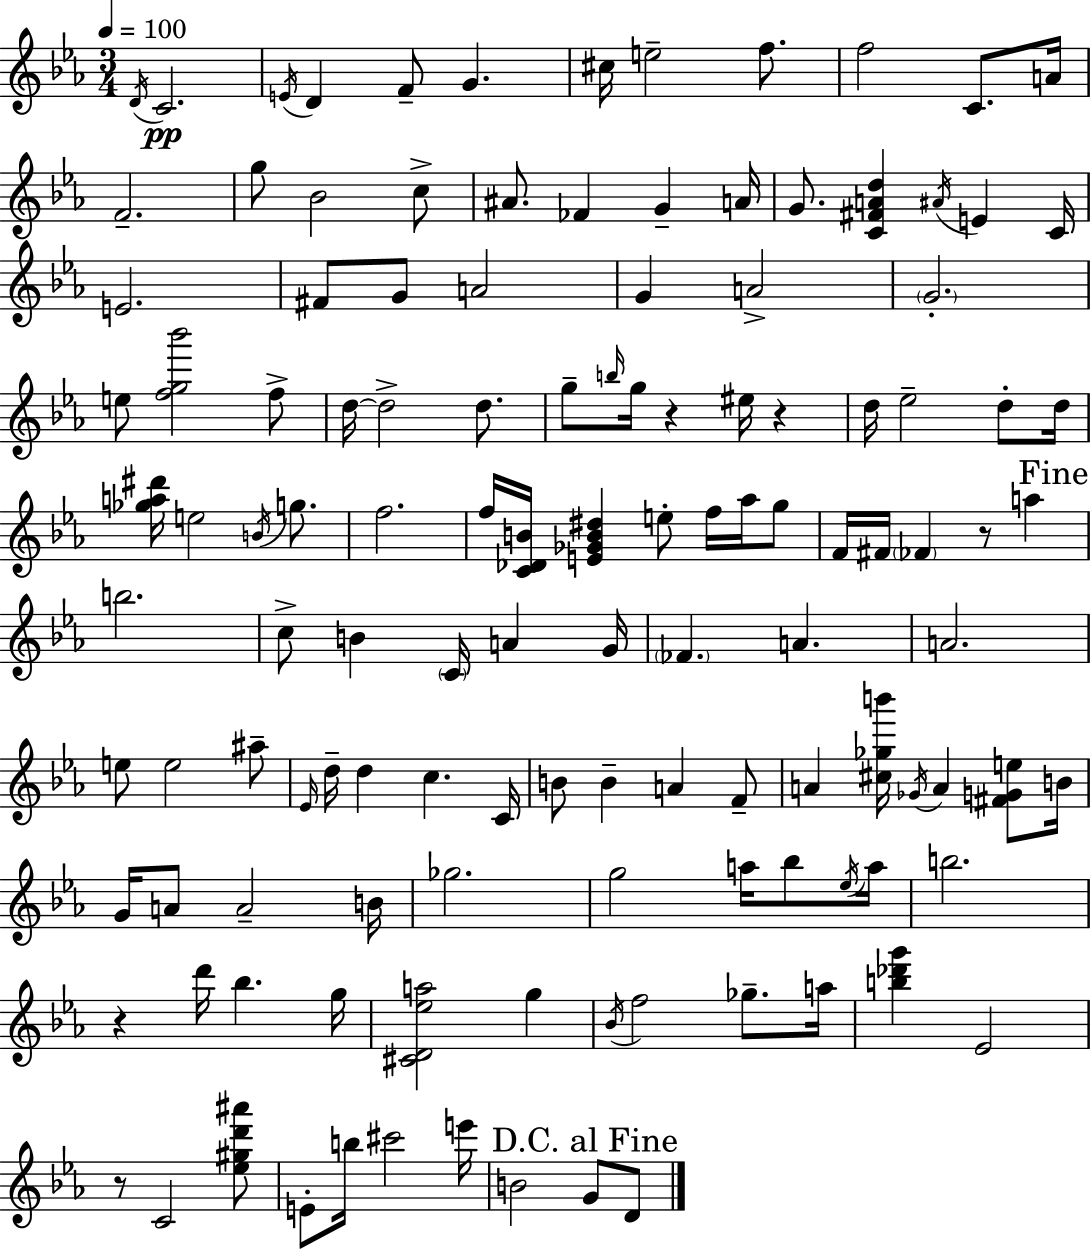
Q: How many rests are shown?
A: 5